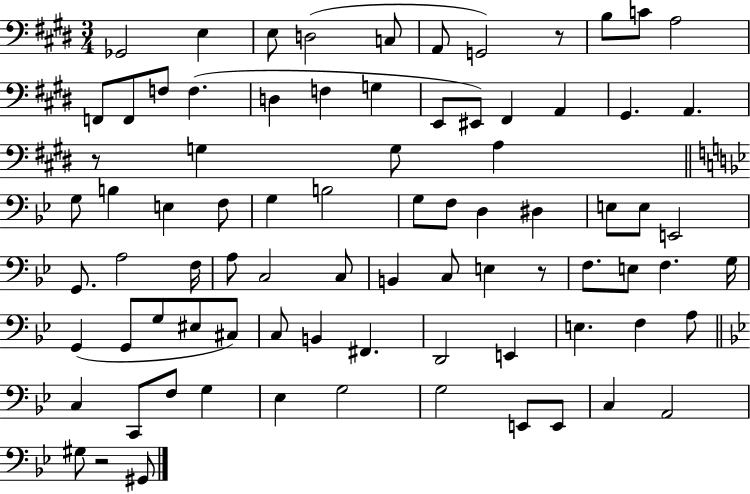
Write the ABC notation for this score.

X:1
T:
M:3/4
L:1/8
K:E clef=bass
_G,,4 E,2 | E, (=D,4 =C, | A,, =G,,4) z | B, =C A,4 |
=F,, =F,, =F, (=F,3 | =D,2 =F,2 =G,2 | E,, ^E,,) F,,2 A,,2 | G,,3 A,,3 |
z =G,2 =G, A,2 ||
K:Gm clef=bass
G, =B,2 =E,2 F, | G,2 =B,4 | G, F, D,2 ^D,2 | =E, =E, =E,,4 |
G,,3/2 A,4 F,/2 | A, C,4 C, | =B,,2 C, =E,2 z | F,3/2 =E, F,3 G,/2 |
(G,,2 G,, G, ^E, ^C,) | C, =B,,2 ^F,,3 | D,,4 =E,,2 | =E,3 F,2 A, ||
K:Bb clef=bass
C,2 C,, F, G,2 | E,2 G,4 | G,4 =E,, =E,, | C,2 A,,4 |
^G, z4 ^G,, |]